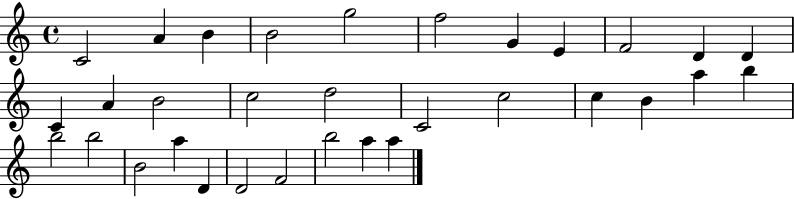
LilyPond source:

{
  \clef treble
  \time 4/4
  \defaultTimeSignature
  \key c \major
  c'2 a'4 b'4 | b'2 g''2 | f''2 g'4 e'4 | f'2 d'4 d'4 | \break c'4 a'4 b'2 | c''2 d''2 | c'2 c''2 | c''4 b'4 a''4 b''4 | \break b''2 b''2 | b'2 a''4 d'4 | d'2 f'2 | b''2 a''4 a''4 | \break \bar "|."
}